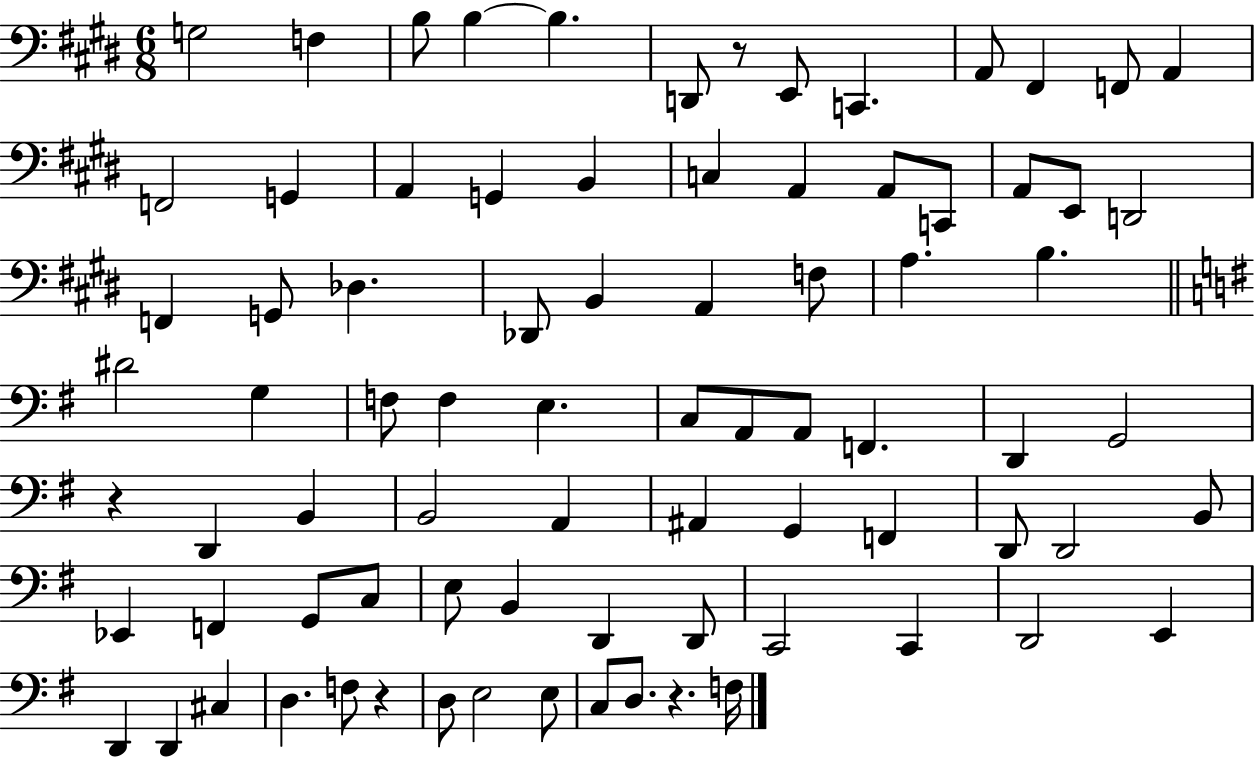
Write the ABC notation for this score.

X:1
T:
M:6/8
L:1/8
K:E clef=bass
=G,4 =F,2 | B, B,2- B,3 | =D,, z E,, =C,,3 | A,, F,,2 =F,, A,,2 |
=F,,4 =G,,2 | A,,2 =G,,2 B,,2 | =C,2 A,,2 A,, =C,, | A,, E,, =D,,4 |
=F,,2 =G,, _D,3 | _D,, B,,2 A,,2 =F, | A,3 B,3 ||
K:G clef=bass
^D4 G,2 | =F, =F,2 E,3 | C, A,, A,, =F,,3 | D,,2 G,,4 |
z2 D,,2 B,,2 | B,,4 A,,2 | ^A,,2 G,,2 =F,,2 | D,, D,,4 B,, |
_E,,2 =F,,2 G,, C, | E, B,,2 D,,2 D,, | C,,4 C,,2 | D,,4 E,,2 |
D,,2 D,,2 ^C,2 | D,3 =F, z2 | D, E,4 E, | C, D,3/2 z3 =F,/2 |]